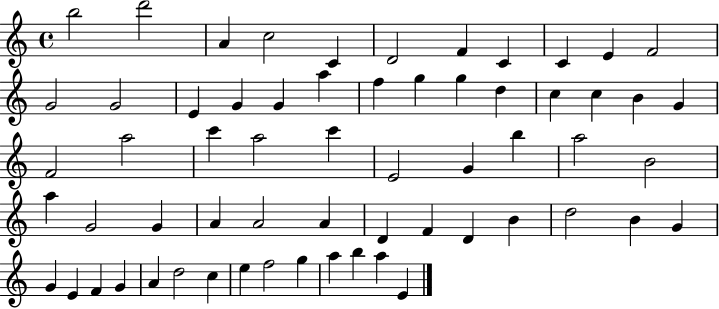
B5/h D6/h A4/q C5/h C4/q D4/h F4/q C4/q C4/q E4/q F4/h G4/h G4/h E4/q G4/q G4/q A5/q F5/q G5/q G5/q D5/q C5/q C5/q B4/q G4/q F4/h A5/h C6/q A5/h C6/q E4/h G4/q B5/q A5/h B4/h A5/q G4/h G4/q A4/q A4/h A4/q D4/q F4/q D4/q B4/q D5/h B4/q G4/q G4/q E4/q F4/q G4/q A4/q D5/h C5/q E5/q F5/h G5/q A5/q B5/q A5/q E4/q